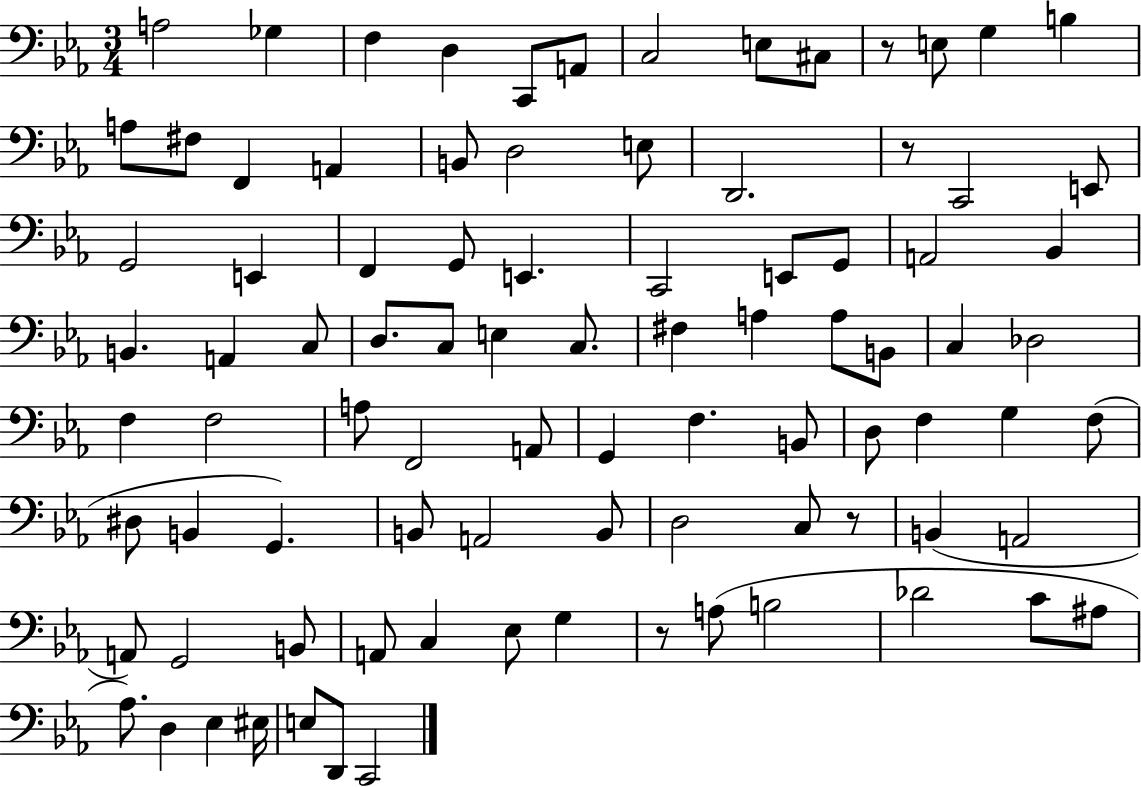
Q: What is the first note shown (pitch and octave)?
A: A3